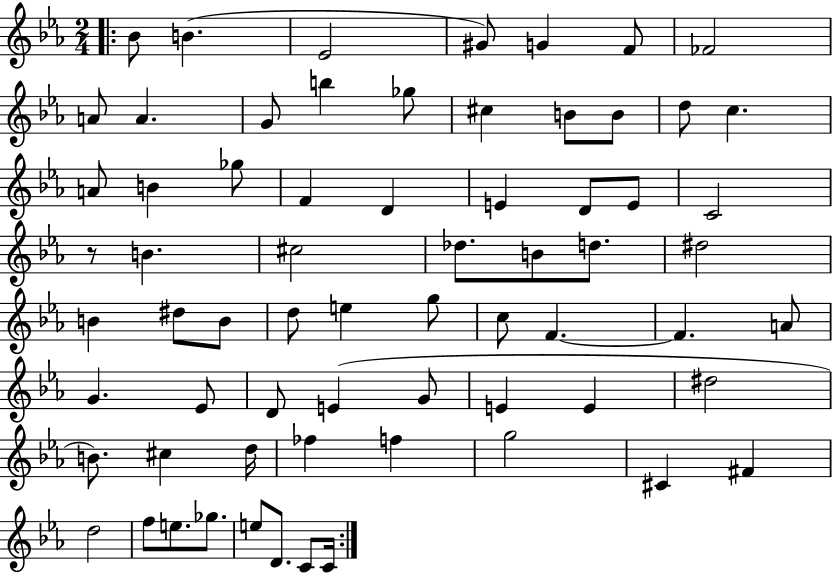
{
  \clef treble
  \numericTimeSignature
  \time 2/4
  \key ees \major
  \repeat volta 2 { \bar ".|:" bes'8 b'4.( | ees'2 | gis'8) g'4 f'8 | fes'2 | \break a'8 a'4. | g'8 b''4 ges''8 | cis''4 b'8 b'8 | d''8 c''4. | \break a'8 b'4 ges''8 | f'4 d'4 | e'4 d'8 e'8 | c'2 | \break r8 b'4. | cis''2 | des''8. b'8 d''8. | dis''2 | \break b'4 dis''8 b'8 | d''8 e''4 g''8 | c''8 f'4.~ | f'4. a'8 | \break g'4. ees'8 | d'8 e'4( g'8 | e'4 e'4 | dis''2 | \break b'8.) cis''4 d''16 | fes''4 f''4 | g''2 | cis'4 fis'4 | \break d''2 | f''8 e''8. ges''8. | e''8 d'8. c'8 c'16 | }
}